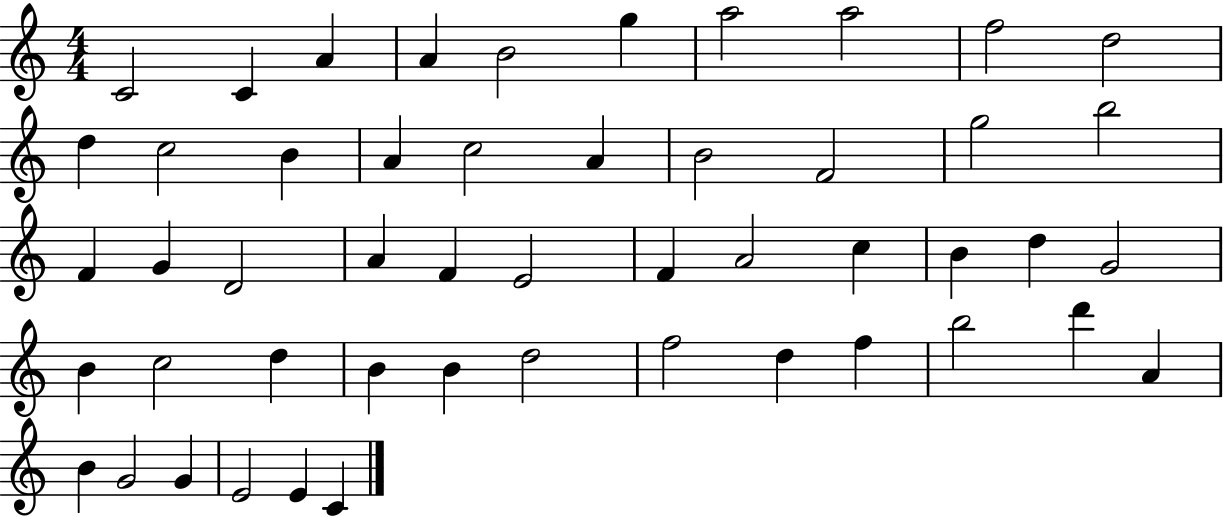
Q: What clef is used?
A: treble